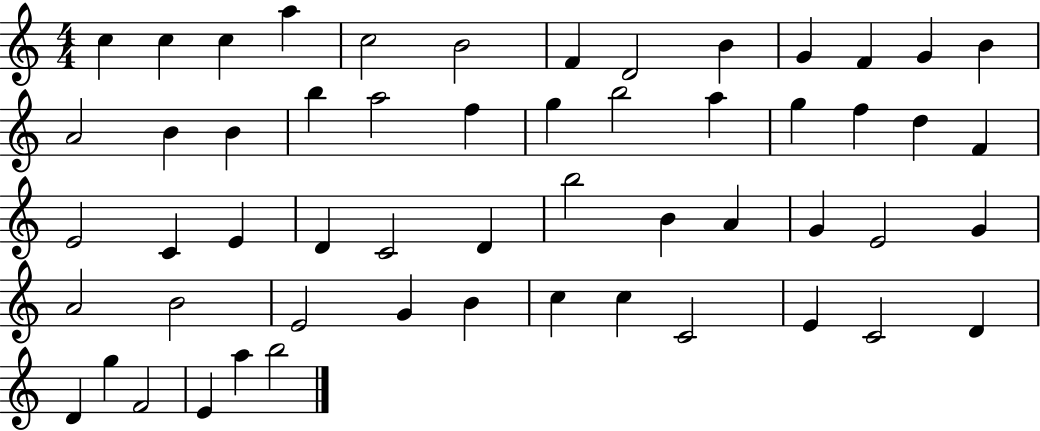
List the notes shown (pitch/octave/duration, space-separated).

C5/q C5/q C5/q A5/q C5/h B4/h F4/q D4/h B4/q G4/q F4/q G4/q B4/q A4/h B4/q B4/q B5/q A5/h F5/q G5/q B5/h A5/q G5/q F5/q D5/q F4/q E4/h C4/q E4/q D4/q C4/h D4/q B5/h B4/q A4/q G4/q E4/h G4/q A4/h B4/h E4/h G4/q B4/q C5/q C5/q C4/h E4/q C4/h D4/q D4/q G5/q F4/h E4/q A5/q B5/h